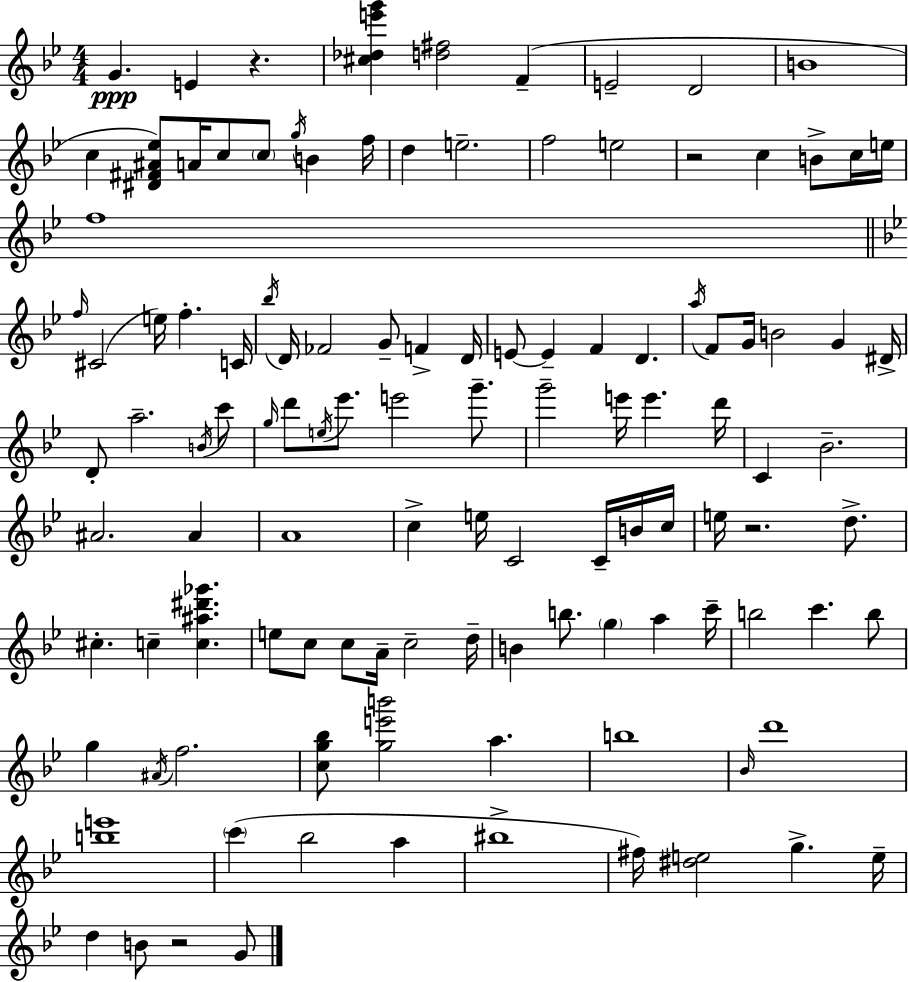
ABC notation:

X:1
T:
M:4/4
L:1/8
K:Gm
!ppp!G3 =E2 z3 | [^c_d=e'g']2 [=d^f]4 (!tenuto!=F2 | !tenuto!=E4 D4 | =B8 |
c2 [^D^F^Ae]) =A/2 c c {/g/2} =B2 =f/2 | d2 !tenuto!=e6 | f4 =e4 | z4 c2 !accent!=B c/2 =e/2 |
f8 ||
K:Bb
{f/2} (^C4 =e/2) .f3 =C/2 | {/b/2} D/2 _F4 !tenuto!G !accent!=F2 D/2 | =E- !tenuto!=E2 F2 D3 | {/a/2} F G/2 =B4 G2 !accent!^D/2 |
.D !tenuto!a6 {/=B/2} c' | {g/2} d' {/=e/2} _e'3/2 =e'4 !tenuto!g'3/2 | !tenuto!g'4 =e'/2 =e'3 d'/2 | C2 !tenuto!B6 |
^A6 ^A2 | A8 | !accent!c2 =e/2 C4 !tenuto!C/2 =B/2 c/2 | =e/2 z6 !accent!d3/2 |
.^c3 !tenuto!=c2 [=c^a^d'_g']3 | =e c c !tenuto!A/2 !tenuto!c4 !tenuto!d/2 | =B2 =b3/2 g2 a2 !tenuto!c'/2 | =b4 c'3 =b |
g2 {/^A/2} f6 | [cgb] [g=e'=b']4 a3 | =b8 | {B/2} d'8 |
[=b=e']8 | (c'2 b4 a2 | !accent!^b8 | ^f/2) [^d=e]4 !accent!g3 !tenuto!=e/2 |
d2 =B z4 G |]